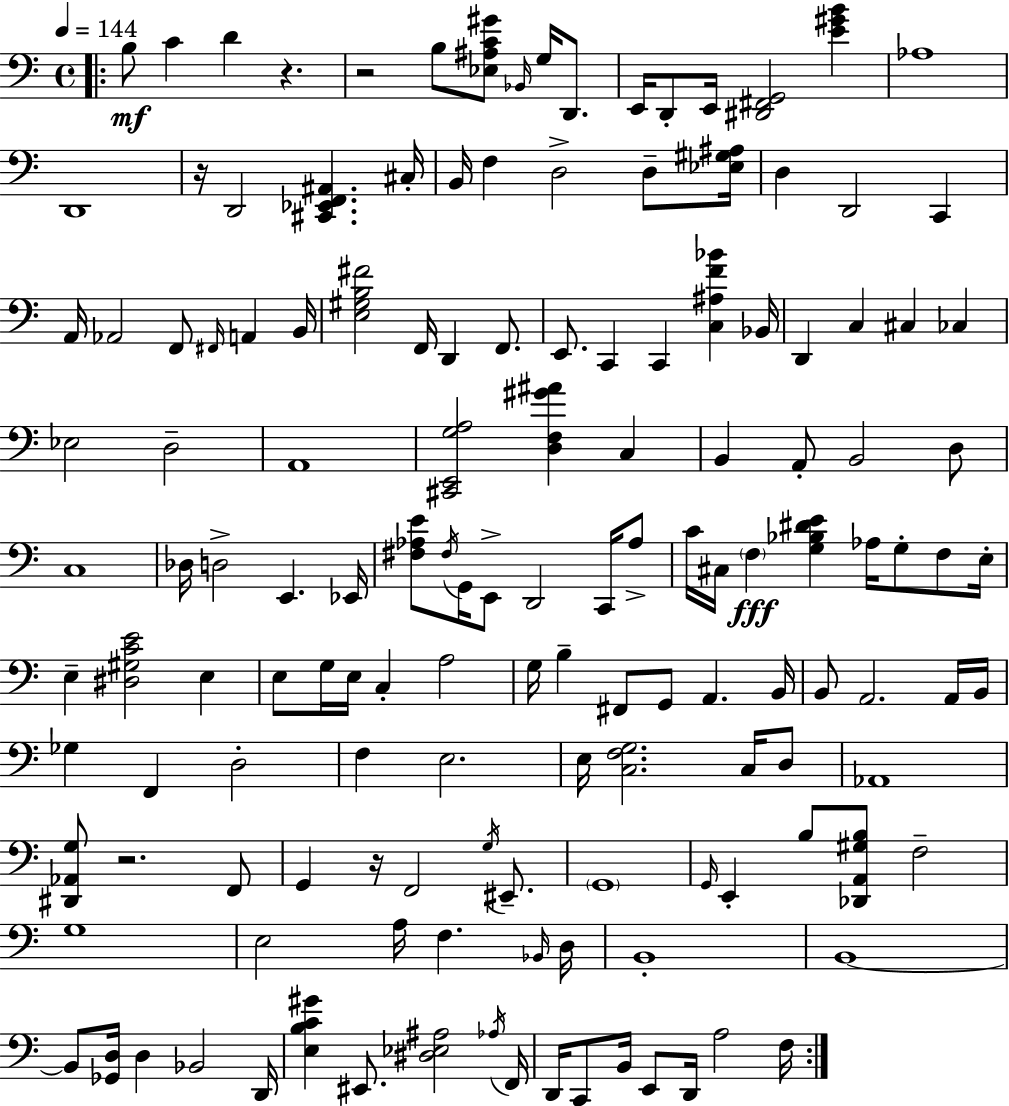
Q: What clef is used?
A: bass